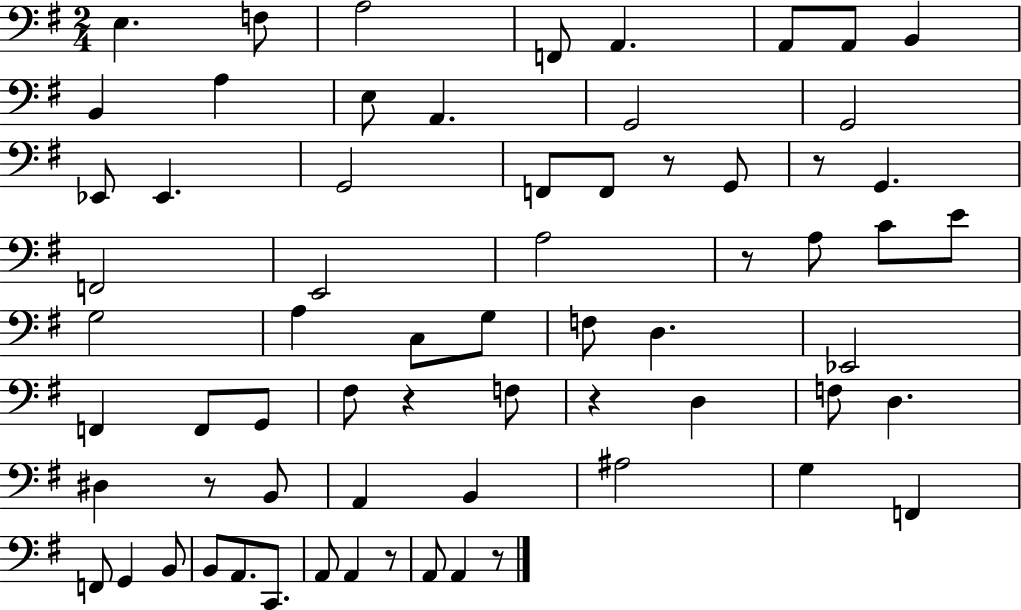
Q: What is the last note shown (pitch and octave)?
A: A2